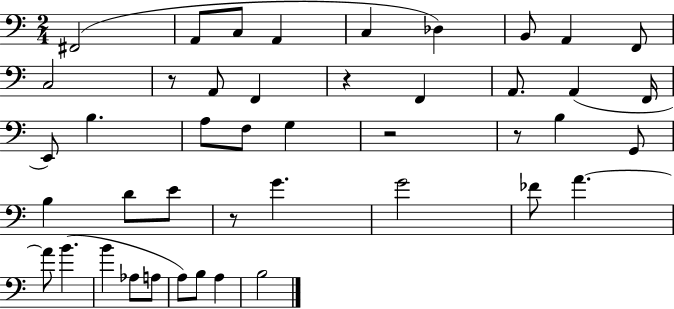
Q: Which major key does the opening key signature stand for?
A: C major